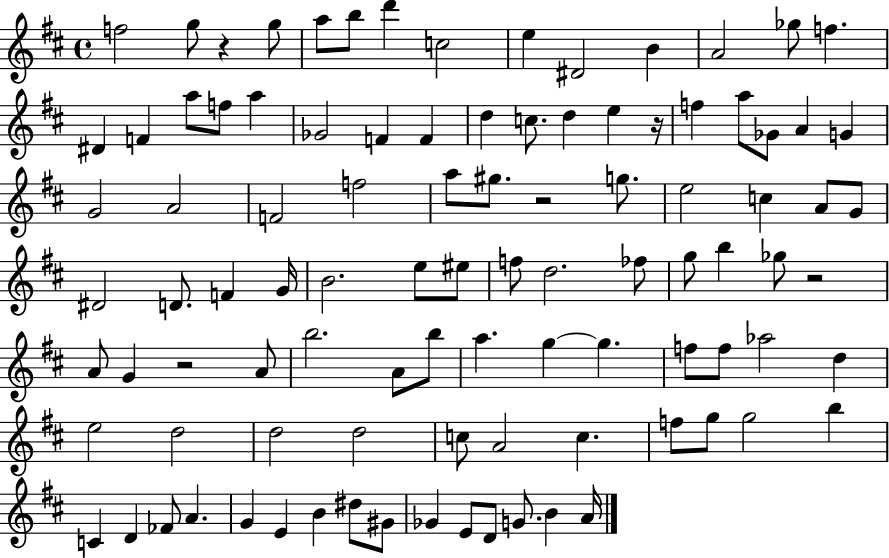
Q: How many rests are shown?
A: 5